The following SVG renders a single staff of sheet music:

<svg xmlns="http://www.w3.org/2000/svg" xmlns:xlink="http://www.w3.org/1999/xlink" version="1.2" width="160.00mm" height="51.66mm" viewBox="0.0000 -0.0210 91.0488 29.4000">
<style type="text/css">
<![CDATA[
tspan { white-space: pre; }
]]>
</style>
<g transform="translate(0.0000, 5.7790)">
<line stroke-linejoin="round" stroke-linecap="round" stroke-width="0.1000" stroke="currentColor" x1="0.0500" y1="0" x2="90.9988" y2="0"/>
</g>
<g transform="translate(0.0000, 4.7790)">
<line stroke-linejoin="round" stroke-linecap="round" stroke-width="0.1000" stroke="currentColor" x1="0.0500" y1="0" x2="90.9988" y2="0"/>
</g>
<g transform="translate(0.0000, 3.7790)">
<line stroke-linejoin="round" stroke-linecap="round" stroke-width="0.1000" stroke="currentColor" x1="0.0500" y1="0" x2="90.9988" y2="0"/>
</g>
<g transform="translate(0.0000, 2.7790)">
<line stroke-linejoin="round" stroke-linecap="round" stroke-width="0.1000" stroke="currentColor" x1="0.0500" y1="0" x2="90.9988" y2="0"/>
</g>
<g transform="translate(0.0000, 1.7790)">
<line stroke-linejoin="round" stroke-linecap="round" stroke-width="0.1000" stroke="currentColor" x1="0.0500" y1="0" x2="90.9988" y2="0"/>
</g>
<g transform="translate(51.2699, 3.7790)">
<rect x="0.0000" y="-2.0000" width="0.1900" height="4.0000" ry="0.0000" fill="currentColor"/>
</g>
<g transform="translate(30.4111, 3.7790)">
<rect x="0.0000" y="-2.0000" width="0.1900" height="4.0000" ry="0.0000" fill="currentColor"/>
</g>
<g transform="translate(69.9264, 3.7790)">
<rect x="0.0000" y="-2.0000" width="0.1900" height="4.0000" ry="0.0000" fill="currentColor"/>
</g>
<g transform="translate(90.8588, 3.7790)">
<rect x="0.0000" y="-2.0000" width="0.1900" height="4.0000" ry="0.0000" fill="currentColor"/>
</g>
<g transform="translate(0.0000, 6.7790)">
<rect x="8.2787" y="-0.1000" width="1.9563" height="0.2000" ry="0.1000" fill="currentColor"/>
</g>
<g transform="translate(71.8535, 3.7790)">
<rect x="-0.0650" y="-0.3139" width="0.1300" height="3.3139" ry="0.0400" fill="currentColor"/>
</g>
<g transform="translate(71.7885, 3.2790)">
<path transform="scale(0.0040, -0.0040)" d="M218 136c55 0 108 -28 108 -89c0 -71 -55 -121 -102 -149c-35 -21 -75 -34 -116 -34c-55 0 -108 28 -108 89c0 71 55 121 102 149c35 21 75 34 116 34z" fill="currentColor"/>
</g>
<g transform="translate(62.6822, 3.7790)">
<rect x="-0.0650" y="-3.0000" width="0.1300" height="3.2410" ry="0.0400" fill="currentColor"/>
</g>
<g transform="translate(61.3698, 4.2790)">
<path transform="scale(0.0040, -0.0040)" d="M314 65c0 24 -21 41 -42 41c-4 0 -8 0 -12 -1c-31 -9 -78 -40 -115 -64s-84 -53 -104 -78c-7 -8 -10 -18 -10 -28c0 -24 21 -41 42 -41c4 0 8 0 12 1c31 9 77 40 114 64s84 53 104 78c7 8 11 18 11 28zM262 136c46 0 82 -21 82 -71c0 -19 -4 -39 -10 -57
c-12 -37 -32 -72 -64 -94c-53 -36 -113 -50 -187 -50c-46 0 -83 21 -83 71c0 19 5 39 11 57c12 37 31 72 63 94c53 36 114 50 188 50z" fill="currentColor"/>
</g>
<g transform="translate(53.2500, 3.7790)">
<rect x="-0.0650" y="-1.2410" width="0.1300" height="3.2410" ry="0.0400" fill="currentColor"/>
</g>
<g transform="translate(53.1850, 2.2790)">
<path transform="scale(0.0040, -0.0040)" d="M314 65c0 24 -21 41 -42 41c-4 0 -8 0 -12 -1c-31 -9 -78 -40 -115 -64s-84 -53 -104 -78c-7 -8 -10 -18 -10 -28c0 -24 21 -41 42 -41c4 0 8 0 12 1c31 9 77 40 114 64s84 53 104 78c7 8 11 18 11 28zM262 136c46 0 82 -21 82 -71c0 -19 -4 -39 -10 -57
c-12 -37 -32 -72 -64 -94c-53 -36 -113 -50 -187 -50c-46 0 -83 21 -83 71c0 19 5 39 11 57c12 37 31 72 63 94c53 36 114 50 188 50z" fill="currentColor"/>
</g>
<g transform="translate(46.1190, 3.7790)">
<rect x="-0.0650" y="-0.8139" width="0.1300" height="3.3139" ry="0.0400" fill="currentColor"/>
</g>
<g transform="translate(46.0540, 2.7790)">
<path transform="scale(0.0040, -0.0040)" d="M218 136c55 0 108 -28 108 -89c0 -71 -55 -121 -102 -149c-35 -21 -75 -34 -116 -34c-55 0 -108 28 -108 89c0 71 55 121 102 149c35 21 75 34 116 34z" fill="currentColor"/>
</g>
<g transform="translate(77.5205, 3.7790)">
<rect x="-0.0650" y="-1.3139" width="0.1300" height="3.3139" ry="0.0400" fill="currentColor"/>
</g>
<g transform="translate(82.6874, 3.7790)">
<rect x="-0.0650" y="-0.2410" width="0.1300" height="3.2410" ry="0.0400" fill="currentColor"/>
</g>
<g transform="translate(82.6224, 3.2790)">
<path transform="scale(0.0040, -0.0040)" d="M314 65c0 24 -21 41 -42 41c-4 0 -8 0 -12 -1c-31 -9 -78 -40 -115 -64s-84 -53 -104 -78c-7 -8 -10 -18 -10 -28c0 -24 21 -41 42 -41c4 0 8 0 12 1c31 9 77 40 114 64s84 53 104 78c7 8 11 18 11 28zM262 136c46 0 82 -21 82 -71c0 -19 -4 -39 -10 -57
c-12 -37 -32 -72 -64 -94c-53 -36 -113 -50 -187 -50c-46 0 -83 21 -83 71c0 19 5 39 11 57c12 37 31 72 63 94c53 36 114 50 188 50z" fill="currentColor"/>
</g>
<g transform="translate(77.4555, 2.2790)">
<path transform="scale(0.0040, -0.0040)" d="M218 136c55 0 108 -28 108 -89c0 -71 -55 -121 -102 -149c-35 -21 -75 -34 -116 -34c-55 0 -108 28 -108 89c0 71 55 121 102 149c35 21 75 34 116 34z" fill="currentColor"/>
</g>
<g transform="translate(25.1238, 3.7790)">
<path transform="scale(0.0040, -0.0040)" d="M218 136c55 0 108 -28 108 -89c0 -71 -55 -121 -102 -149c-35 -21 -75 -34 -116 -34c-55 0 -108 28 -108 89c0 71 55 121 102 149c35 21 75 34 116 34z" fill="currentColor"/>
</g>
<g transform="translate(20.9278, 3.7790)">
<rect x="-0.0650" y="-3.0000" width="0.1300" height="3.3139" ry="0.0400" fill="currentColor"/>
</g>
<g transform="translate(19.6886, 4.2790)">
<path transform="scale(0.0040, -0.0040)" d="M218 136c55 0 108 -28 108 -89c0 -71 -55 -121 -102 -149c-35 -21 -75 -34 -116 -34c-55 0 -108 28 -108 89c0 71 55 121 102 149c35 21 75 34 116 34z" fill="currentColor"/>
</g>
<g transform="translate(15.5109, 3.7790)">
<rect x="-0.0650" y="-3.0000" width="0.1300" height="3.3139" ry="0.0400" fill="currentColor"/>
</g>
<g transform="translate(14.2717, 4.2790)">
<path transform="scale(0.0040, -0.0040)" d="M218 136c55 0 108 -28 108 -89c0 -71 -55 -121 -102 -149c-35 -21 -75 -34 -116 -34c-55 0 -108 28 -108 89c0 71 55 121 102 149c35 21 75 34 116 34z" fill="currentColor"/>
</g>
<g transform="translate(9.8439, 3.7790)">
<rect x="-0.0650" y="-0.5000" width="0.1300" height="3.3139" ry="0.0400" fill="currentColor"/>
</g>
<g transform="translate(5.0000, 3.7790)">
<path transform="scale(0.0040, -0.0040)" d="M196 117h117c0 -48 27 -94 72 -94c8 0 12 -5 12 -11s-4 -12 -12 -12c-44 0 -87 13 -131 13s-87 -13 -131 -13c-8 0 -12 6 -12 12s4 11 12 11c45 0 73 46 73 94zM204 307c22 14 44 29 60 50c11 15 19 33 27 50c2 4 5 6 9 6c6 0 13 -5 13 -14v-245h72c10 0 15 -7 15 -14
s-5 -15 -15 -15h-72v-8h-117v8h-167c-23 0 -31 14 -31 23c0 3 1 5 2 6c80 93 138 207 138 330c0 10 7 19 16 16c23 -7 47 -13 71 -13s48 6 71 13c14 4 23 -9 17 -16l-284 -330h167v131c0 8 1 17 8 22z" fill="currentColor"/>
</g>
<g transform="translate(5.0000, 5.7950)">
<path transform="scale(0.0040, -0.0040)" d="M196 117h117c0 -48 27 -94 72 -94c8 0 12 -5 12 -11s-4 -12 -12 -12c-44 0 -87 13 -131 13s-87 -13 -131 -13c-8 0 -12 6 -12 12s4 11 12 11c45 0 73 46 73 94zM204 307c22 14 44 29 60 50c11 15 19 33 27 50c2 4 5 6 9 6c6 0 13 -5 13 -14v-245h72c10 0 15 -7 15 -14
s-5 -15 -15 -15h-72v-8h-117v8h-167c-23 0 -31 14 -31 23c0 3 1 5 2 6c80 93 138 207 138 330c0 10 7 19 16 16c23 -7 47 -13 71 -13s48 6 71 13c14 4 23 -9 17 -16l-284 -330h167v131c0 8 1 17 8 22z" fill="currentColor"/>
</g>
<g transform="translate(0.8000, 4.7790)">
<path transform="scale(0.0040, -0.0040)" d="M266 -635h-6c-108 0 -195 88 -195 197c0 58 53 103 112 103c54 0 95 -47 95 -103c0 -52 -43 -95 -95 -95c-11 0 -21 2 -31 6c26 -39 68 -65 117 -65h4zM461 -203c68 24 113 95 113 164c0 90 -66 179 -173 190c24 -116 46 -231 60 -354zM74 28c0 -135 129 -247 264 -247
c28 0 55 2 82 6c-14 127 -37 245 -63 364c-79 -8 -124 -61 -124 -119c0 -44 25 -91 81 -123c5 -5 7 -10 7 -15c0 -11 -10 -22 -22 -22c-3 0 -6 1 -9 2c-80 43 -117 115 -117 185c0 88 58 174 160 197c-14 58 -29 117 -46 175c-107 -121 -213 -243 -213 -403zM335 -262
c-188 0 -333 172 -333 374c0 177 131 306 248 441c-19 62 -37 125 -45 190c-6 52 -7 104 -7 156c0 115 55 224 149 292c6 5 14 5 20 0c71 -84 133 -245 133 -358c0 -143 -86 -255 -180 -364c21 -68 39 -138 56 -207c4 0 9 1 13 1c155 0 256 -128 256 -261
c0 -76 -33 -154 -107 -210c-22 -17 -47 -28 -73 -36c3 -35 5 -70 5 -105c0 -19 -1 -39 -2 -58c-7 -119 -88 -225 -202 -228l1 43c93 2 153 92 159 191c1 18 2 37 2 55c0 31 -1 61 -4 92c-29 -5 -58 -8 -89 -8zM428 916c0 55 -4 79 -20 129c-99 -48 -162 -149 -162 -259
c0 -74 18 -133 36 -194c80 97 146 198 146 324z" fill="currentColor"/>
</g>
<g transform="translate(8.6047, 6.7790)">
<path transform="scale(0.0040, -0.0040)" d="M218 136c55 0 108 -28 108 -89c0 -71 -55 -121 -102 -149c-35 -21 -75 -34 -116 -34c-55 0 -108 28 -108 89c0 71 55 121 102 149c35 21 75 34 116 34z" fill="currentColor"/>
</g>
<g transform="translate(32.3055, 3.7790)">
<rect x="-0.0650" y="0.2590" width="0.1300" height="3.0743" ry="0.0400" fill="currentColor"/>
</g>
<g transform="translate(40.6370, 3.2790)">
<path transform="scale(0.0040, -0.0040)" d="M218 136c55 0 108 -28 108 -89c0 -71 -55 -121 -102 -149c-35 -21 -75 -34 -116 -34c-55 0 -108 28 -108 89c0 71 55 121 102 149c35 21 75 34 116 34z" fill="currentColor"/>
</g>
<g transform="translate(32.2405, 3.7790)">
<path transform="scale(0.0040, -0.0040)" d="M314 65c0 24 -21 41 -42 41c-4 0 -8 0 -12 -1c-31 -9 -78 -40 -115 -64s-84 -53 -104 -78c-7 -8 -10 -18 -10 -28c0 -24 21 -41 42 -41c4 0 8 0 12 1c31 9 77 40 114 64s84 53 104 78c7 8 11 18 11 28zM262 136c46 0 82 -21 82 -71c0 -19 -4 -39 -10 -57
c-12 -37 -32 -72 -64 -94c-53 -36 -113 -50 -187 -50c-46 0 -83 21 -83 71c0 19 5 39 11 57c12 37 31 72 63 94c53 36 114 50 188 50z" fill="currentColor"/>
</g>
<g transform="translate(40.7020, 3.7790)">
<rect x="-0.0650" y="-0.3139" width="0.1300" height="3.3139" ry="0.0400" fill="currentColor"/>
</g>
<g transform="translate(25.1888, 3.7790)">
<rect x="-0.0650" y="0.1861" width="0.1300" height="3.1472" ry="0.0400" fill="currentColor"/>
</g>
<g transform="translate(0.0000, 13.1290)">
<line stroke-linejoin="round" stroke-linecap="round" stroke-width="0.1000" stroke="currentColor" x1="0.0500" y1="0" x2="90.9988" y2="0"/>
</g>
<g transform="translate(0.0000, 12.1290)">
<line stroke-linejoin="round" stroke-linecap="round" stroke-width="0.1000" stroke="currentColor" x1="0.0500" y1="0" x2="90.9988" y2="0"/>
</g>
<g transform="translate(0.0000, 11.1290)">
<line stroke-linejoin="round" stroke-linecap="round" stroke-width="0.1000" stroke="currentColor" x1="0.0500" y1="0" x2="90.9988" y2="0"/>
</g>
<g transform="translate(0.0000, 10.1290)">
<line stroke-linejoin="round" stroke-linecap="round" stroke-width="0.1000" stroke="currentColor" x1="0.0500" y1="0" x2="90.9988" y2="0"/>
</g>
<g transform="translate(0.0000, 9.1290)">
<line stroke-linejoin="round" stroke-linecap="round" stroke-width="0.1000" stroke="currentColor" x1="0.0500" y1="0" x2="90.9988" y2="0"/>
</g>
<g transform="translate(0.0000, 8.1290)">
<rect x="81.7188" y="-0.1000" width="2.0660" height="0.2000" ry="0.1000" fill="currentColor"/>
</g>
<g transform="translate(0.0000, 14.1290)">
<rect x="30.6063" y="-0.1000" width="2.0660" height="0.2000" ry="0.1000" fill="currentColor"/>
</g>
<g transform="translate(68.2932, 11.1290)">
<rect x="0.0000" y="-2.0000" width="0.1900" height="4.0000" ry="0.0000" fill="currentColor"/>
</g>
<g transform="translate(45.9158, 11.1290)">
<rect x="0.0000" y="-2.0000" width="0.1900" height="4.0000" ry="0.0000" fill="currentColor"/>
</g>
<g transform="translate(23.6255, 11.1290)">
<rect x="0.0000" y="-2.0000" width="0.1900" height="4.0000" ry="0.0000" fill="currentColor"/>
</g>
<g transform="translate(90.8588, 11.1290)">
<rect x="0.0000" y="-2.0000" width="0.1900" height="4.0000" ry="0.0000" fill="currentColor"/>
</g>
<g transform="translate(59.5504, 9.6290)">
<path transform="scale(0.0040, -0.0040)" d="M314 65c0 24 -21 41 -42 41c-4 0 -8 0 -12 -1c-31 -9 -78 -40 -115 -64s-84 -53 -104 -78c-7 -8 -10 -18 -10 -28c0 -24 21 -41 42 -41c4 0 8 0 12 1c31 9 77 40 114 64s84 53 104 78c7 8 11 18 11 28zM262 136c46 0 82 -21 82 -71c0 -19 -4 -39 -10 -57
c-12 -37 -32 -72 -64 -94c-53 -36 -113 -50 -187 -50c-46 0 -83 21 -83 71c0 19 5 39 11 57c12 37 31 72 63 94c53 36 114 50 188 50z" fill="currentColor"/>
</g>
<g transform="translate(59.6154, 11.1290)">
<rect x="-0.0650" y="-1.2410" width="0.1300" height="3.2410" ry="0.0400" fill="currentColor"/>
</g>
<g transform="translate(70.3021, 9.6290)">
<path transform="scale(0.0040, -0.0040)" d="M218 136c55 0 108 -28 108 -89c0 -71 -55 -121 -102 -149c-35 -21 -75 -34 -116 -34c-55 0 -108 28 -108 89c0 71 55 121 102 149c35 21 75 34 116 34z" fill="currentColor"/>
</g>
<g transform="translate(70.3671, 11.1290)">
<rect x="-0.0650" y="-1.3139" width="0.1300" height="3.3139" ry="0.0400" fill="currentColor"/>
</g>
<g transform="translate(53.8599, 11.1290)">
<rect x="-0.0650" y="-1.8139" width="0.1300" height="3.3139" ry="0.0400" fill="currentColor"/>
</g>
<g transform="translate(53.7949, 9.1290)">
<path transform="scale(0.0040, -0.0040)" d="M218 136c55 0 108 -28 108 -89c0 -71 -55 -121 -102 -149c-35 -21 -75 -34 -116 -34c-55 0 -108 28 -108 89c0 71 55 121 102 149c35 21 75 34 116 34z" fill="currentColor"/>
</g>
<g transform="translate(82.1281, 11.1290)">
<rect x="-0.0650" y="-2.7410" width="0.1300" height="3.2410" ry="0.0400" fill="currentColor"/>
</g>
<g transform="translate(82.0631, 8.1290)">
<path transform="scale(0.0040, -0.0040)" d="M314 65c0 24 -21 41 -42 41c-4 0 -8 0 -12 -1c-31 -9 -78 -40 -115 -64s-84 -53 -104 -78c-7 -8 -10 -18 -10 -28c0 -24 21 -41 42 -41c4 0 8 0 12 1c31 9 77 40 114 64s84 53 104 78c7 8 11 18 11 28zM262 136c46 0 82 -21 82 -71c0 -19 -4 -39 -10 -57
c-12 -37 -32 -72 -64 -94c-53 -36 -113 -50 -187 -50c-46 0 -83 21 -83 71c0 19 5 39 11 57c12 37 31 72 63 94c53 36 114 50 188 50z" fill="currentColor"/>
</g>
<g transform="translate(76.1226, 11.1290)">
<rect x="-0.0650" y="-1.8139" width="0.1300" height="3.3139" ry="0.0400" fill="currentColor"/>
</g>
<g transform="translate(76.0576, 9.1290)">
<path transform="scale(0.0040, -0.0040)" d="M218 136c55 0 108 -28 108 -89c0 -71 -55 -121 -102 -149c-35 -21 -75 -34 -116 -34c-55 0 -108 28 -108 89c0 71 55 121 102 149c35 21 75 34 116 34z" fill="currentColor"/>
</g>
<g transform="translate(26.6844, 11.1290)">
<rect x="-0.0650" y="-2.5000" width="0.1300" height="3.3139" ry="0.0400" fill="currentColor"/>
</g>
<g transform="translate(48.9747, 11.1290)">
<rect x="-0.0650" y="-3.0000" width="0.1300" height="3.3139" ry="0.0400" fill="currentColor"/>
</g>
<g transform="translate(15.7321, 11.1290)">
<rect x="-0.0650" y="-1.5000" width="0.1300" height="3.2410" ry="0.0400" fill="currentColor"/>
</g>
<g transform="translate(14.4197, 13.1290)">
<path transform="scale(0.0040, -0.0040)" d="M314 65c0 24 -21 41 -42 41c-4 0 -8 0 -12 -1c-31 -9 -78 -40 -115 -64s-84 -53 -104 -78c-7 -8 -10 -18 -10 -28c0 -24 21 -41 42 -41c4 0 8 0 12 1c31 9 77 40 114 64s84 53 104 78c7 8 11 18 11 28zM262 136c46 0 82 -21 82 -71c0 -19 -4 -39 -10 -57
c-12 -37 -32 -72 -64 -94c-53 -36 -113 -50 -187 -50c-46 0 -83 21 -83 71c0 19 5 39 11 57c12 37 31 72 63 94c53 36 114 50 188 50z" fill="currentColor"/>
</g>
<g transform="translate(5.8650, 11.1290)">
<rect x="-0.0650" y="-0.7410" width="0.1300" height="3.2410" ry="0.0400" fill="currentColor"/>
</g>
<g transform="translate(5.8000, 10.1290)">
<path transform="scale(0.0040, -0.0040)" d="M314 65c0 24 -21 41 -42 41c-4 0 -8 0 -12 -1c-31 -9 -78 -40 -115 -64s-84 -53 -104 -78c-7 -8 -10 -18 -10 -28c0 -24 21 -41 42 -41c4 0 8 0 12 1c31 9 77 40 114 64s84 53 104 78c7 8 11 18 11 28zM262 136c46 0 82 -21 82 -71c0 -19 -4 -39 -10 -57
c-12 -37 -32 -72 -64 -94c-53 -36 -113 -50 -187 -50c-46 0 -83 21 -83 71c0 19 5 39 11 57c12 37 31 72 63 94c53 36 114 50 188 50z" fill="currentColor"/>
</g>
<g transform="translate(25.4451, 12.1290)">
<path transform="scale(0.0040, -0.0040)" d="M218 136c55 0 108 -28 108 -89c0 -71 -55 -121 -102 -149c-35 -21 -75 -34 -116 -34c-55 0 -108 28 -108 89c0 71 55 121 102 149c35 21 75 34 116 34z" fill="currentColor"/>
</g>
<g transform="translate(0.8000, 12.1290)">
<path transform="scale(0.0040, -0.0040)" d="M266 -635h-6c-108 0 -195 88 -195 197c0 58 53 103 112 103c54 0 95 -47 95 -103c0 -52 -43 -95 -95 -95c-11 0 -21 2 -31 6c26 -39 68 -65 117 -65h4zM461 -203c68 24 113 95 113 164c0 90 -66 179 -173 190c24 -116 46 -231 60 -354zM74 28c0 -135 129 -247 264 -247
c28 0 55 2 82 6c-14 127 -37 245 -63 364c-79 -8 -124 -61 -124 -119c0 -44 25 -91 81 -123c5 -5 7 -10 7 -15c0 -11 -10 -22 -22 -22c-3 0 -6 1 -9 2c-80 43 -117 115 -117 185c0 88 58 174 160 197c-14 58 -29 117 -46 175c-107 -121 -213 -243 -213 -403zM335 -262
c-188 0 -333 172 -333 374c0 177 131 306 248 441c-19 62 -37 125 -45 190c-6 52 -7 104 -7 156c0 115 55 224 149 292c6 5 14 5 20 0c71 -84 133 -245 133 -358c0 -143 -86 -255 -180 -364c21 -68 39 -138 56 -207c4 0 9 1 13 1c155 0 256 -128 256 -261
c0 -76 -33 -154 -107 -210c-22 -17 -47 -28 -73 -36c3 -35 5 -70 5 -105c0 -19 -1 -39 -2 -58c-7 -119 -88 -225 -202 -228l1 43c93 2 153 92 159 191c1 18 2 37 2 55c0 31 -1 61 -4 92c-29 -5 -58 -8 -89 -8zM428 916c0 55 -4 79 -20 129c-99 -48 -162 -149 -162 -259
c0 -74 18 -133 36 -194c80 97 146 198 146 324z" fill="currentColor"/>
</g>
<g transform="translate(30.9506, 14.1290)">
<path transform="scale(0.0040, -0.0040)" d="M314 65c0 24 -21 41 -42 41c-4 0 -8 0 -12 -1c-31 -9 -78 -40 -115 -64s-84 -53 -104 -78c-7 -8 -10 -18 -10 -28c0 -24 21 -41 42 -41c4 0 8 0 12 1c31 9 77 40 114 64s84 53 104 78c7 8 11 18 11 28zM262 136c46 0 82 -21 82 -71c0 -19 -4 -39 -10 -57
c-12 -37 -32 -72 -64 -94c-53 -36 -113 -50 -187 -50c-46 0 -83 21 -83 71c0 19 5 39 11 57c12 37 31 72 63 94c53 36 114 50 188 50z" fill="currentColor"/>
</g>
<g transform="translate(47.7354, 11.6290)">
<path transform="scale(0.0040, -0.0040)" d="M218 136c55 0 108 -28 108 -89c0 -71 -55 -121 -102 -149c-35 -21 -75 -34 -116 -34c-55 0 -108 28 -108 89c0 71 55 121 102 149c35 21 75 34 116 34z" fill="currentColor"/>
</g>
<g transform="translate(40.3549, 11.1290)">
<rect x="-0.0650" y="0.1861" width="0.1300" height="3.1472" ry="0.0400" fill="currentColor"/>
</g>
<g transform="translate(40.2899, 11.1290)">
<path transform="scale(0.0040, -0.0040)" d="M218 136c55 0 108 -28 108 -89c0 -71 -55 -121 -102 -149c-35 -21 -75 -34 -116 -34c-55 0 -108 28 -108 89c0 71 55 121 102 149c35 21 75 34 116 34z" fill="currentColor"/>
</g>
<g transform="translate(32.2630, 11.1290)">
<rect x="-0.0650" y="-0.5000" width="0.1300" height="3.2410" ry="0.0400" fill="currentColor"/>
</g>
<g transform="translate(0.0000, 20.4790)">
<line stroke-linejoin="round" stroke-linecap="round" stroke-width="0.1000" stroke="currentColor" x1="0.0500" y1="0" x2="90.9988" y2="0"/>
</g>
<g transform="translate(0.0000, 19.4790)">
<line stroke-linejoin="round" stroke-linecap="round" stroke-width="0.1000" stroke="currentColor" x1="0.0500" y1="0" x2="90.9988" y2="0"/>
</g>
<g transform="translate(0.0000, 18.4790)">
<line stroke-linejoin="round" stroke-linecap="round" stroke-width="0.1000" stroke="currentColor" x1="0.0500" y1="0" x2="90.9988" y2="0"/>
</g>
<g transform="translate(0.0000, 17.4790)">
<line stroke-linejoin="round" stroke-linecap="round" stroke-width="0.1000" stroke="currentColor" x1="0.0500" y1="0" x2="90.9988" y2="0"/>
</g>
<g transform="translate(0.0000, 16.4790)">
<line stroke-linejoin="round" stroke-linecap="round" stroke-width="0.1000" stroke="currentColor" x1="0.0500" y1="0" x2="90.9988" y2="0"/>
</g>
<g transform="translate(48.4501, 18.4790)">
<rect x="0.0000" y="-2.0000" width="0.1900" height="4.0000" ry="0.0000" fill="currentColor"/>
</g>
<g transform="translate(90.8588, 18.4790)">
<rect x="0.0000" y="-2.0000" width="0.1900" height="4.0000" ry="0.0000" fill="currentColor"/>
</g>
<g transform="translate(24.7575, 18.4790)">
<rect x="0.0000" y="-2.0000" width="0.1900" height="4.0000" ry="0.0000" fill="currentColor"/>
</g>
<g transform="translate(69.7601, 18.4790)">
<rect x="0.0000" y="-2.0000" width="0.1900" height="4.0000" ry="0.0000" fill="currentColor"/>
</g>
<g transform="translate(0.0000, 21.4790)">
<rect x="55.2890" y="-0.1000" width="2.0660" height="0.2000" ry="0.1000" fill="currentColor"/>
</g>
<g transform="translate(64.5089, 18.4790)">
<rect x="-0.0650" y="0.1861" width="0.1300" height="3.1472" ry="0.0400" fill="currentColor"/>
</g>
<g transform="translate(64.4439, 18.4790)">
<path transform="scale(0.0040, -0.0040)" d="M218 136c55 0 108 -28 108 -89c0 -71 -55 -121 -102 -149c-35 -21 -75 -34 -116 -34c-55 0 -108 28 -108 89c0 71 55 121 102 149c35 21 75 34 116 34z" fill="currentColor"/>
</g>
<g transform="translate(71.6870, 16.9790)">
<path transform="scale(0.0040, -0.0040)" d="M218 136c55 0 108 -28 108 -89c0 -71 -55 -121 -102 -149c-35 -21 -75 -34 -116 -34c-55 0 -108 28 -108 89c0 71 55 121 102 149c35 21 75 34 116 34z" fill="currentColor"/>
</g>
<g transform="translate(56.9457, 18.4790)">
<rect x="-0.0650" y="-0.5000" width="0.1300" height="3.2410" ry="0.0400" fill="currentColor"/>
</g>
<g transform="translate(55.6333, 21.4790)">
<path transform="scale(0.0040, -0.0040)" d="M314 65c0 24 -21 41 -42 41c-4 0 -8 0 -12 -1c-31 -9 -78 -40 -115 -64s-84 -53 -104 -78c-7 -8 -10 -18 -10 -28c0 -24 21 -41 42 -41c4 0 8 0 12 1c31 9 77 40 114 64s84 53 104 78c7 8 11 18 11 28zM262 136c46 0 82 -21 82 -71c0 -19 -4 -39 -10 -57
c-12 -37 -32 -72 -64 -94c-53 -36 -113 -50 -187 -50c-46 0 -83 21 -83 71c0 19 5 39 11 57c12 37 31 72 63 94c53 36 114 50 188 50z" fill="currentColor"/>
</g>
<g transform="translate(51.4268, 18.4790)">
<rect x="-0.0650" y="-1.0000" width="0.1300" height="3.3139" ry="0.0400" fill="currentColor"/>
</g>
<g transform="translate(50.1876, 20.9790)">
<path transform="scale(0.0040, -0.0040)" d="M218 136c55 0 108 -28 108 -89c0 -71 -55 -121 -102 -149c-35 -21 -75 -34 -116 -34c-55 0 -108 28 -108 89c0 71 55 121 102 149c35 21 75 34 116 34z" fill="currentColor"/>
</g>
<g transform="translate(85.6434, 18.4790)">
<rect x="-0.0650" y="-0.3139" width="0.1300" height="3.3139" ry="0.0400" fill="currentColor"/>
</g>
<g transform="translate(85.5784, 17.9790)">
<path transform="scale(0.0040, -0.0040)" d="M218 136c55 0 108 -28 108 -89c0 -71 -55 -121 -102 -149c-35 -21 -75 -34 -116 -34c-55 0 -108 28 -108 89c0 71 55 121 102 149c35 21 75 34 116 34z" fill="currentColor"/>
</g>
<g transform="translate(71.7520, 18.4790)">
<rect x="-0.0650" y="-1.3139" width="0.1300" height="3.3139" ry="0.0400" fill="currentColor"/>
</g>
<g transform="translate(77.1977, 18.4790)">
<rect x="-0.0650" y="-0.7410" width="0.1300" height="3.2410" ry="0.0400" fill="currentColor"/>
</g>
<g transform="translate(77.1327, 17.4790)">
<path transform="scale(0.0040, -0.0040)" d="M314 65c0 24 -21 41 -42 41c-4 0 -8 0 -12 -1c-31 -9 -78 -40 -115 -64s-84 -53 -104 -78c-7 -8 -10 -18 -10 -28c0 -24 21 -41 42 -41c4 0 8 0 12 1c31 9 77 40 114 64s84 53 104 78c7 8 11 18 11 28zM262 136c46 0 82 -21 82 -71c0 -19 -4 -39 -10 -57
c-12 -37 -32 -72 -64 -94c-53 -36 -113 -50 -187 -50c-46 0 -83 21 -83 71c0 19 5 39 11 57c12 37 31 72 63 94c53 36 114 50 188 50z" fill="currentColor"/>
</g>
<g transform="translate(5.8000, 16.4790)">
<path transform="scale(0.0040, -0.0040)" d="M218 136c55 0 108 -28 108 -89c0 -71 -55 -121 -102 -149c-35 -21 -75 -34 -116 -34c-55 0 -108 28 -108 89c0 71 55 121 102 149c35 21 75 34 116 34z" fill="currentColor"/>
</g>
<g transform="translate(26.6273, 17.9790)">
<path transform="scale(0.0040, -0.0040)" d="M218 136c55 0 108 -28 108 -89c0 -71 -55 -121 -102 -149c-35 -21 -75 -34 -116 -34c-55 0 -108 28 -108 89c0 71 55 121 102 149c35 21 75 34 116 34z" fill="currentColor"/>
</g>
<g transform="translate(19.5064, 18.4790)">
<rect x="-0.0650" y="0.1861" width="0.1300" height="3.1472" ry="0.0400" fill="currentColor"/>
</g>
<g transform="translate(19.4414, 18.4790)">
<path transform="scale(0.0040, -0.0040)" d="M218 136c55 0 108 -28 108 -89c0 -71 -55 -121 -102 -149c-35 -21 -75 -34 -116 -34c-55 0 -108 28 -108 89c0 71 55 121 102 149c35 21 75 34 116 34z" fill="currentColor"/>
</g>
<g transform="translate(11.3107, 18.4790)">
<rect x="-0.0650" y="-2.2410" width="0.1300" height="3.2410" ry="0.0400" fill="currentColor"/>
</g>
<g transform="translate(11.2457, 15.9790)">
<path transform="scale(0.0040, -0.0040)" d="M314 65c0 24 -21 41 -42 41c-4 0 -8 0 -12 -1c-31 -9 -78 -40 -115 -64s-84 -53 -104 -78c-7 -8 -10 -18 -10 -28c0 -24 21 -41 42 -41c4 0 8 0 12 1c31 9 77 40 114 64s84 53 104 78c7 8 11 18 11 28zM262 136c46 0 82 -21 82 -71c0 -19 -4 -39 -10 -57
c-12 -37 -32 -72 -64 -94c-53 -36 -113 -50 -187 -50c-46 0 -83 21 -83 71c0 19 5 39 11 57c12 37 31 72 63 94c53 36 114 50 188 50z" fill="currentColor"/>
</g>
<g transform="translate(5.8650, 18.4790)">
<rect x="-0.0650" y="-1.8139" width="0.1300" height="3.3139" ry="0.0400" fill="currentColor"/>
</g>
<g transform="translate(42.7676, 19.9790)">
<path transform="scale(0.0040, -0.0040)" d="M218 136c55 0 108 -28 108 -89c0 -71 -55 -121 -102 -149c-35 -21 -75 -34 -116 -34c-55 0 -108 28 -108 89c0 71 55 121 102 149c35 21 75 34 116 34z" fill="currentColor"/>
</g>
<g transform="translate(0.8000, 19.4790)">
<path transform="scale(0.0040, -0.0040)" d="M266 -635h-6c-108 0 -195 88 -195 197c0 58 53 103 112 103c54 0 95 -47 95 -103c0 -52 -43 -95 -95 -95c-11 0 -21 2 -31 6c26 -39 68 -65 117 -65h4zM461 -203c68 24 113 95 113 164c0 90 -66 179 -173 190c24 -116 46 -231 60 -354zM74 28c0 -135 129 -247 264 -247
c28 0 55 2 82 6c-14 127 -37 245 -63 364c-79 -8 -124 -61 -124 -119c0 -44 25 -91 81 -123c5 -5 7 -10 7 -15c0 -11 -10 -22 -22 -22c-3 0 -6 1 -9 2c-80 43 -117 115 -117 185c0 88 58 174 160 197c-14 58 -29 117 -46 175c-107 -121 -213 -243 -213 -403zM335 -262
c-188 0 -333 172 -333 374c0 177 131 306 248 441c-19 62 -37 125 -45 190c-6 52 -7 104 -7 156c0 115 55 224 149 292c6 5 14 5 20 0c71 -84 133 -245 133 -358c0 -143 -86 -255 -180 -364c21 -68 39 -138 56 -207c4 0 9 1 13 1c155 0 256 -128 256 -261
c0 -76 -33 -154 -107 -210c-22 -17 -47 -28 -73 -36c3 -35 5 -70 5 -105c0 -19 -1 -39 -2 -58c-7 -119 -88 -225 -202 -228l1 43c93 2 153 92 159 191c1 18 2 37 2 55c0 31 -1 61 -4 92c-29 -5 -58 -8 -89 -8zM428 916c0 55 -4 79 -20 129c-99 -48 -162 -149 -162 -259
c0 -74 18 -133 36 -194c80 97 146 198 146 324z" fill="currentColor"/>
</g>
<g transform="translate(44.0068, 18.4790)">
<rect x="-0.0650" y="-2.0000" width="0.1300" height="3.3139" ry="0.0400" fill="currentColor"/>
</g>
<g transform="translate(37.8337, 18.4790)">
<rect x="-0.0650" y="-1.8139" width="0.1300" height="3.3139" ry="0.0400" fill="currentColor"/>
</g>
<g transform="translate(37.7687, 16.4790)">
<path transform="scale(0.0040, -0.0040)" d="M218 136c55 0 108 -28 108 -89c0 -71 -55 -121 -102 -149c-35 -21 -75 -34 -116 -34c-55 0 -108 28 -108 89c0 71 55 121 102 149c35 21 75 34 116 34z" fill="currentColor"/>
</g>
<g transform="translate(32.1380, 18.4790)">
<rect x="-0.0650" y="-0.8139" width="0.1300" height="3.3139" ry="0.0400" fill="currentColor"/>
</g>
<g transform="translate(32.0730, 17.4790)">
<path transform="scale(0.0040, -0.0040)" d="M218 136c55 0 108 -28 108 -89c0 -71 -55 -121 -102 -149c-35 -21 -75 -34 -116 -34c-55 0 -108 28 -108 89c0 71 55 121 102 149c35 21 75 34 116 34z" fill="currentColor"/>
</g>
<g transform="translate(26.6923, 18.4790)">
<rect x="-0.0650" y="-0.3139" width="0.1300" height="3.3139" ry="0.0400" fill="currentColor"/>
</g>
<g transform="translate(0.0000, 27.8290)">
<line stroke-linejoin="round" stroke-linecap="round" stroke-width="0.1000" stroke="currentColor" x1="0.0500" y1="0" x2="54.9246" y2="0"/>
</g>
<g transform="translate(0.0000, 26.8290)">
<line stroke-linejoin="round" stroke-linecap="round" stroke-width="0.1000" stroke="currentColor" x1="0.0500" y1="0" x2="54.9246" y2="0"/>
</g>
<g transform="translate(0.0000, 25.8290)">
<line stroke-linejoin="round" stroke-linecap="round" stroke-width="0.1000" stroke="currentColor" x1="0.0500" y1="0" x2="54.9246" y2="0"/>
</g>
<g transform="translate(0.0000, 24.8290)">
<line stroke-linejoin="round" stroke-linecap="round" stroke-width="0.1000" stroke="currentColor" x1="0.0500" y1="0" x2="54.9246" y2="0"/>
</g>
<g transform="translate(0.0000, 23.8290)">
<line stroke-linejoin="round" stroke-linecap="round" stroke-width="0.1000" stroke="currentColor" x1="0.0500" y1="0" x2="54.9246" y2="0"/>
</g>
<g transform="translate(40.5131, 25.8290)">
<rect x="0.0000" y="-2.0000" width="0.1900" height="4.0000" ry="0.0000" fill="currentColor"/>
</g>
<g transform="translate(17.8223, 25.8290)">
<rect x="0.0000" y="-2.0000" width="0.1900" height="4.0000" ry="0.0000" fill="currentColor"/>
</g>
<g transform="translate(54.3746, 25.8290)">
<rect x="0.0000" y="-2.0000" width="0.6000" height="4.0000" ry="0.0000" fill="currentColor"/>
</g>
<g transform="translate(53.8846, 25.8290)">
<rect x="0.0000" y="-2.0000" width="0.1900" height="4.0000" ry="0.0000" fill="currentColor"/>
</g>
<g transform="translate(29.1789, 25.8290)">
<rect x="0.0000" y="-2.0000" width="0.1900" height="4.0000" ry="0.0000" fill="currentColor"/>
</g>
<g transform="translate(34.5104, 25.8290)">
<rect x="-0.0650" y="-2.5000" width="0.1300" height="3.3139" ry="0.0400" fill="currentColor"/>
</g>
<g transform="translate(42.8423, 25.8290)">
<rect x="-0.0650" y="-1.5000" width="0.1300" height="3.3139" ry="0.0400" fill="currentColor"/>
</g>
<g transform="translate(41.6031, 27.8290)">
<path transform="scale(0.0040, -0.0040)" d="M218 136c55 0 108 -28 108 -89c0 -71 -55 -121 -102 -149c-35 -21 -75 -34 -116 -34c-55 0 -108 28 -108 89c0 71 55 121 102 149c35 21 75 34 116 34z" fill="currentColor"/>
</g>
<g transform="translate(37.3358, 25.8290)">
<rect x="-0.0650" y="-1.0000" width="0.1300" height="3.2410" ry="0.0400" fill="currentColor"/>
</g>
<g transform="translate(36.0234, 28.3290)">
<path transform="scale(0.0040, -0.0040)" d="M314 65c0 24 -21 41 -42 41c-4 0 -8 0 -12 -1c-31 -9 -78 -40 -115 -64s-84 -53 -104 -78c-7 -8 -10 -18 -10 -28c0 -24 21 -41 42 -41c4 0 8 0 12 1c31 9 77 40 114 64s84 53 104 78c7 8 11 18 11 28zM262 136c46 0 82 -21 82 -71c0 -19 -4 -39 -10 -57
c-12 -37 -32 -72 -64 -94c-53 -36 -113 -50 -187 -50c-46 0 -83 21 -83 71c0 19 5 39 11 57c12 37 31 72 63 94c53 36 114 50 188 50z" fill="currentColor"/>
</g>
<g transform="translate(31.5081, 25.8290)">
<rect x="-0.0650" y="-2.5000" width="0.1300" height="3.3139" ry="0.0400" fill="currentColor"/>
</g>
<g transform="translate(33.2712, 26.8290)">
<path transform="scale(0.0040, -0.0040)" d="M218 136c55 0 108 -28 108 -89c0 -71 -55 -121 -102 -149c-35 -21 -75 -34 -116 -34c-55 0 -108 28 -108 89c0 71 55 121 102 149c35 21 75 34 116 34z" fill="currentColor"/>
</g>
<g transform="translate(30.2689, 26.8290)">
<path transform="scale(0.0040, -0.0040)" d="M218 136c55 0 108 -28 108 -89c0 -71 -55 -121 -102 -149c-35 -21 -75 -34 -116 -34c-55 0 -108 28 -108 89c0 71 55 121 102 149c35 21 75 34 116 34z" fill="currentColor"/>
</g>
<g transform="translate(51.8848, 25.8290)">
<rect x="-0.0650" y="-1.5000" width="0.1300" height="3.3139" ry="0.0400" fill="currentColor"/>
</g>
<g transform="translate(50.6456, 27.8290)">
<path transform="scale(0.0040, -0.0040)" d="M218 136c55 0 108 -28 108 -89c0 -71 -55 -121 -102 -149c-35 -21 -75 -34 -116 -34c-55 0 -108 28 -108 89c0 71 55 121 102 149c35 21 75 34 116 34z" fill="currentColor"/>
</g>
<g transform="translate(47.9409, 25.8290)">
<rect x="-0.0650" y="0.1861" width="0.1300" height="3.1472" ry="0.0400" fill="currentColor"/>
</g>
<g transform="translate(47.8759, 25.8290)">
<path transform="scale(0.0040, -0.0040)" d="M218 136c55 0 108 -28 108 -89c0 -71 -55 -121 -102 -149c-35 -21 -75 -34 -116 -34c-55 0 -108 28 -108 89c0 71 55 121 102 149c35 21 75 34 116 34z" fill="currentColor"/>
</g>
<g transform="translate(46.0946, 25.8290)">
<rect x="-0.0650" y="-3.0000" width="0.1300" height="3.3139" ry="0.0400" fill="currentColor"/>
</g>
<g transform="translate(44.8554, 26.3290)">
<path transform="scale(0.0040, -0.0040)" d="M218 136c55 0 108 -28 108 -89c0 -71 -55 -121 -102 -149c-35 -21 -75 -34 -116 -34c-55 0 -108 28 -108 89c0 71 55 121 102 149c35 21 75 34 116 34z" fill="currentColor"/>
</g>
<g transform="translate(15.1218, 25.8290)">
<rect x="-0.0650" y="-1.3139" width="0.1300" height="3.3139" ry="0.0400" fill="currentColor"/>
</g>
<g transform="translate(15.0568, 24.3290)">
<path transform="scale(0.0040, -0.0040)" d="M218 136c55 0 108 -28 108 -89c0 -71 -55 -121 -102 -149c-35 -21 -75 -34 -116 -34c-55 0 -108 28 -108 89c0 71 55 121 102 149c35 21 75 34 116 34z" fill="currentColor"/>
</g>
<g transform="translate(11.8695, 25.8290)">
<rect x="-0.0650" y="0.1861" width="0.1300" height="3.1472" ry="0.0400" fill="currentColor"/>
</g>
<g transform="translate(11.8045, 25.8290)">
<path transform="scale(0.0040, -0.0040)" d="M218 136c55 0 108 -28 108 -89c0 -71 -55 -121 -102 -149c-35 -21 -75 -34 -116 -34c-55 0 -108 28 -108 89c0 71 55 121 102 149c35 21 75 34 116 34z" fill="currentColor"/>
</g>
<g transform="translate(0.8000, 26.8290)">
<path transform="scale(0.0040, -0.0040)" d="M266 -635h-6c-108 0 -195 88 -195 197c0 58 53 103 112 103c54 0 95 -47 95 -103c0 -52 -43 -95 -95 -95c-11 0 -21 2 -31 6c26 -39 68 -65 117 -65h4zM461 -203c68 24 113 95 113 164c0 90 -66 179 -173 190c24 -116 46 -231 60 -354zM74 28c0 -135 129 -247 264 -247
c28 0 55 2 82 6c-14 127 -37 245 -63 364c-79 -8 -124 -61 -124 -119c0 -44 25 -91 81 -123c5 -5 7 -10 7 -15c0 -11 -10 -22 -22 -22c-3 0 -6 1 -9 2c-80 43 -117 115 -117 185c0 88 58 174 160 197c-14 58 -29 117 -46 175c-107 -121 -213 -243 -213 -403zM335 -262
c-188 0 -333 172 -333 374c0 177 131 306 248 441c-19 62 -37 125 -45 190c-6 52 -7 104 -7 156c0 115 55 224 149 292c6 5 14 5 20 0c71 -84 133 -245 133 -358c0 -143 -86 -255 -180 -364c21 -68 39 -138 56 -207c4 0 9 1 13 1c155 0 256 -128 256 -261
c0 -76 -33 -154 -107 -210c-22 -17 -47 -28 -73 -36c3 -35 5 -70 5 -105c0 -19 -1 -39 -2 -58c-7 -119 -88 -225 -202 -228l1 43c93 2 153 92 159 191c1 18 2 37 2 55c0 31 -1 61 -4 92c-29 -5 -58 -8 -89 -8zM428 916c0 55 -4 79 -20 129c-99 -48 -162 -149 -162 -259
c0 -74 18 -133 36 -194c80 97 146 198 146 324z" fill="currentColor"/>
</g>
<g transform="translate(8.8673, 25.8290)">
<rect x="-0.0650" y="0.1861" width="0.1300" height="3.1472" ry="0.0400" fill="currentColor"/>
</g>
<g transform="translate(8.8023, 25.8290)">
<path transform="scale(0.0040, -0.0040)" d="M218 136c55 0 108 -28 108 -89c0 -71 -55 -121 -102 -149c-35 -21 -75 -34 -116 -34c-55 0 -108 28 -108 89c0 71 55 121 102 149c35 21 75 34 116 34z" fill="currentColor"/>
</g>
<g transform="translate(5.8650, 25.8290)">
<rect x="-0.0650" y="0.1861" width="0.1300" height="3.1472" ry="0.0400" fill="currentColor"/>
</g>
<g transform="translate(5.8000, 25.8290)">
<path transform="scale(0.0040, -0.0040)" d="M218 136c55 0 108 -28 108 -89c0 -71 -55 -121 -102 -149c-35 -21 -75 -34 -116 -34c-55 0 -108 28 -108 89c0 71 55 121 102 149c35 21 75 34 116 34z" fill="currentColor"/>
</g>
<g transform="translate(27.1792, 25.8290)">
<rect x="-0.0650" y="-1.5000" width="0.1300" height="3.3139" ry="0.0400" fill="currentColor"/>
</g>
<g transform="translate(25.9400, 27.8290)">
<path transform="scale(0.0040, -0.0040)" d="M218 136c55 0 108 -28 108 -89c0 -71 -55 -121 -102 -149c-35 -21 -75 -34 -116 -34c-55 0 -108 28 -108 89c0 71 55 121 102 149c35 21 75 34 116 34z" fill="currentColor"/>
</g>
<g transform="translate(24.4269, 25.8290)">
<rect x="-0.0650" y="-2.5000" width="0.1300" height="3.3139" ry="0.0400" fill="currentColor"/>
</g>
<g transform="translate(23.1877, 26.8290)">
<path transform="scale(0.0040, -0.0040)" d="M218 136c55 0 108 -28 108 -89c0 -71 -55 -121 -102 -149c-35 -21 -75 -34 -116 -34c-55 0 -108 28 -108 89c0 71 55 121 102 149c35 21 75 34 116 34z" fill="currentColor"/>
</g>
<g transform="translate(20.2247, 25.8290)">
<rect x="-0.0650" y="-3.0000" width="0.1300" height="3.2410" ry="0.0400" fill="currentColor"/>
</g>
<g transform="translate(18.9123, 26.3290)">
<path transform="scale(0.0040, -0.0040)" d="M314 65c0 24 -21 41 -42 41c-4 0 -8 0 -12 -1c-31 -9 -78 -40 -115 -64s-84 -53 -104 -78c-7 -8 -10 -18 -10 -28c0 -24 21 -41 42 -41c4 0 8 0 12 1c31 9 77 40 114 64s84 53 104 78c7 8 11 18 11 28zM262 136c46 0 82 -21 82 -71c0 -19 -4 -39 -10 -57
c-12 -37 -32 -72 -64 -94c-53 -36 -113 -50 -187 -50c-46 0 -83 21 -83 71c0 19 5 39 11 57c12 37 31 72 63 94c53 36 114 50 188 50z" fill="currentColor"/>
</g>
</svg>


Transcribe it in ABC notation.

X:1
T:
M:4/4
L:1/8
K:C
C2 A2 A2 B2 | B4 c2 d2 | e4 A4 | c2 e2 c4 |
d4 E4 | G2 C4 B2 | A2 f2 e4 | e2 f2 a4 |
f2 g4 B2 | c2 d2 f2 F2 | D2 C4 B2 | e2 d4 c2 |
B2 B2 B2 e2 | A4 G2 E2 | G2 G2 D4 | E2 A2 B2 E2 |]